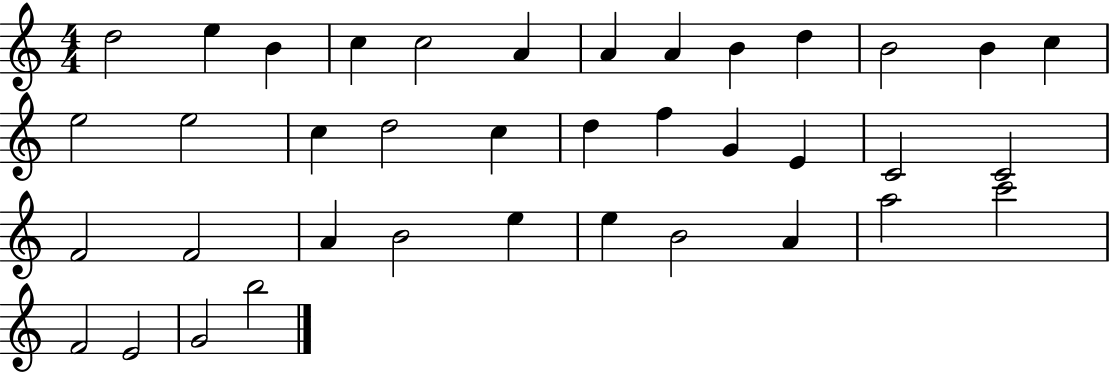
D5/h E5/q B4/q C5/q C5/h A4/q A4/q A4/q B4/q D5/q B4/h B4/q C5/q E5/h E5/h C5/q D5/h C5/q D5/q F5/q G4/q E4/q C4/h C4/h F4/h F4/h A4/q B4/h E5/q E5/q B4/h A4/q A5/h C6/h F4/h E4/h G4/h B5/h